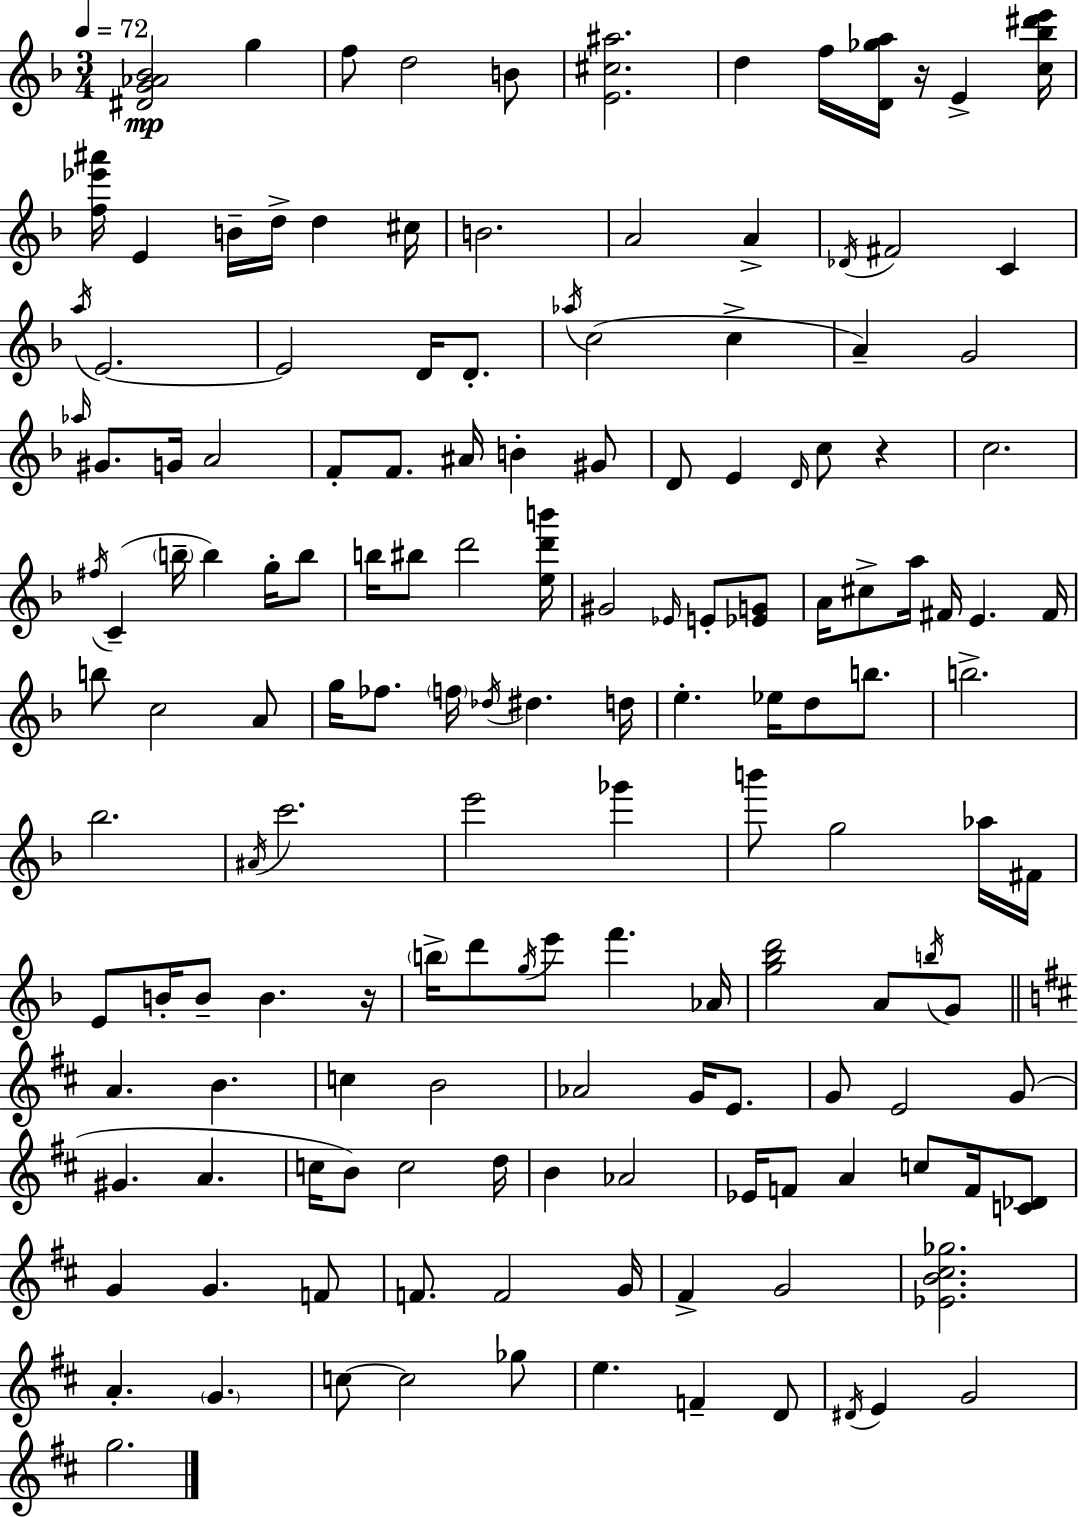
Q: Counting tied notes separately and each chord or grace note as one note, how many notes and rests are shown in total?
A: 152